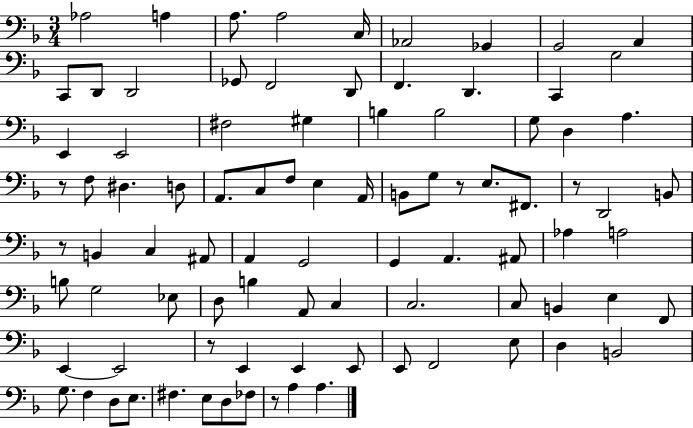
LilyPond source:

{
  \clef bass
  \numericTimeSignature
  \time 3/4
  \key f \major
  aes2 a4 | a8. a2 c16 | aes,2 ges,4 | g,2 a,4 | \break c,8 d,8 d,2 | ges,8 f,2 d,8 | f,4. d,4. | c,4 g2 | \break e,4 e,2 | fis2 gis4 | b4 b2 | g8 d4 a4. | \break r8 f8 dis4. d8 | a,8. c8 f8 e4 a,16 | b,8 g8 r8 e8. fis,8. | r8 d,2 b,8 | \break r8 b,4 c4 ais,8 | a,4 g,2 | g,4 a,4. ais,8 | aes4 a2 | \break b8 g2 ees8 | d8 b4 a,8 c4 | c2. | c8 b,4 e4 f,8 | \break e,4~ e,2 | r8 e,4 e,4 e,8 | e,8 f,2 e8 | d4 b,2 | \break g8. f4 d8 e8. | fis4. e8 d8 fes8 | r8 a4 a4. | \bar "|."
}